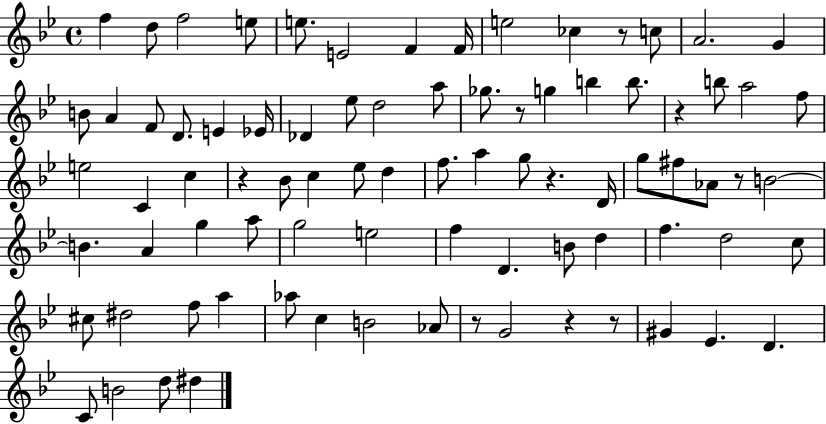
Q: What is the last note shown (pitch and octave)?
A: D#5